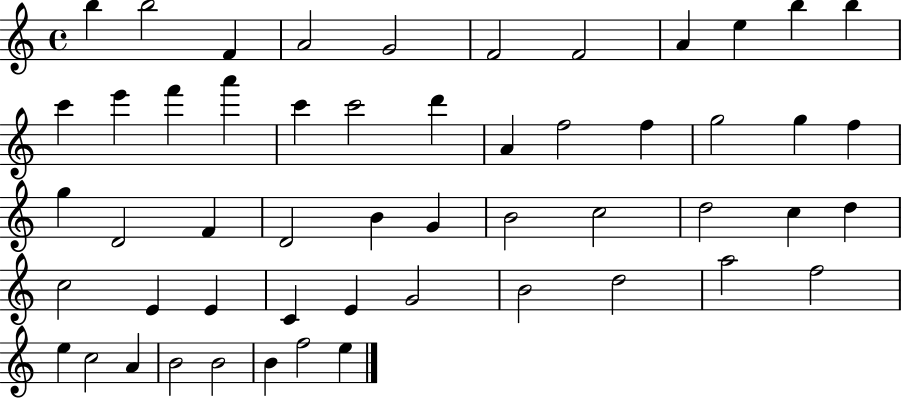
B5/q B5/h F4/q A4/h G4/h F4/h F4/h A4/q E5/q B5/q B5/q C6/q E6/q F6/q A6/q C6/q C6/h D6/q A4/q F5/h F5/q G5/h G5/q F5/q G5/q D4/h F4/q D4/h B4/q G4/q B4/h C5/h D5/h C5/q D5/q C5/h E4/q E4/q C4/q E4/q G4/h B4/h D5/h A5/h F5/h E5/q C5/h A4/q B4/h B4/h B4/q F5/h E5/q